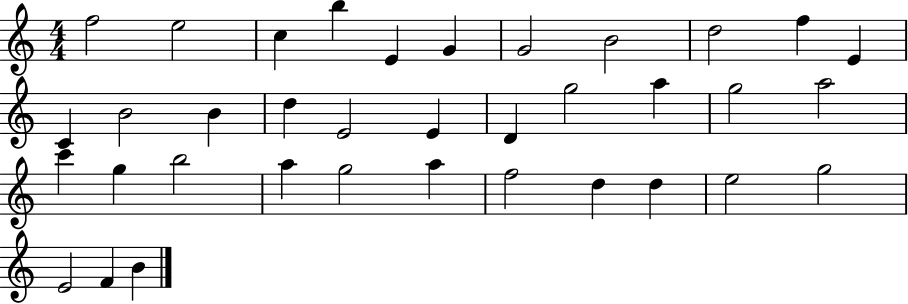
{
  \clef treble
  \numericTimeSignature
  \time 4/4
  \key c \major
  f''2 e''2 | c''4 b''4 e'4 g'4 | g'2 b'2 | d''2 f''4 e'4 | \break c'4 b'2 b'4 | d''4 e'2 e'4 | d'4 g''2 a''4 | g''2 a''2 | \break c'''4 g''4 b''2 | a''4 g''2 a''4 | f''2 d''4 d''4 | e''2 g''2 | \break e'2 f'4 b'4 | \bar "|."
}